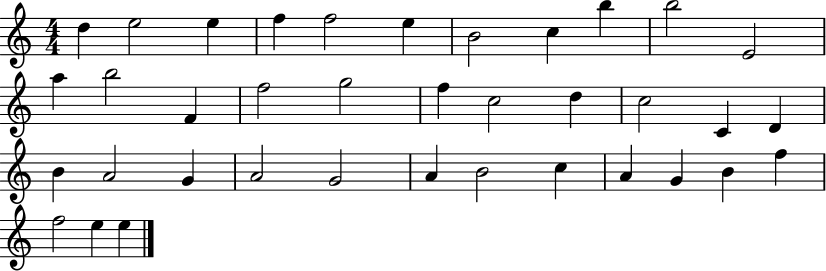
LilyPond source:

{
  \clef treble
  \numericTimeSignature
  \time 4/4
  \key c \major
  d''4 e''2 e''4 | f''4 f''2 e''4 | b'2 c''4 b''4 | b''2 e'2 | \break a''4 b''2 f'4 | f''2 g''2 | f''4 c''2 d''4 | c''2 c'4 d'4 | \break b'4 a'2 g'4 | a'2 g'2 | a'4 b'2 c''4 | a'4 g'4 b'4 f''4 | \break f''2 e''4 e''4 | \bar "|."
}